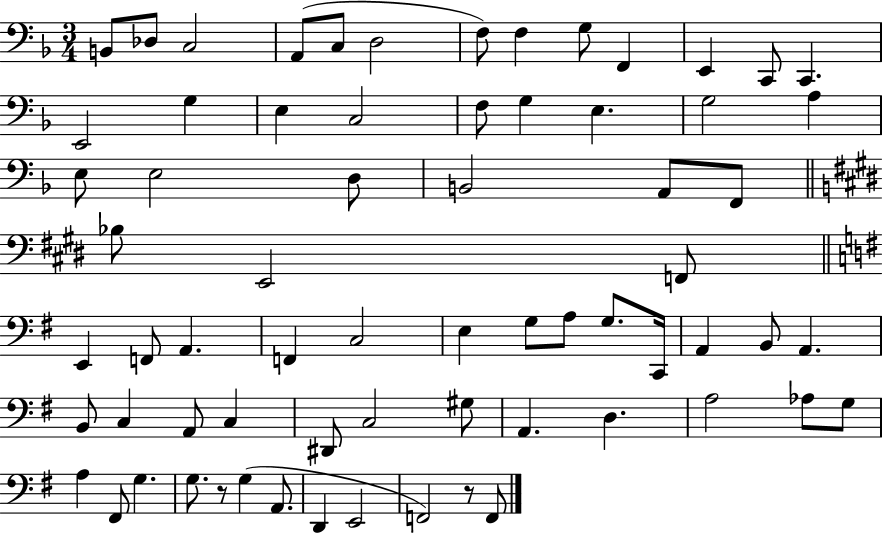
X:1
T:
M:3/4
L:1/8
K:F clef=bass
=B,, _D, C,4 | (A,, C, D,4 | F,) F,2 G, F,,2 | E,,2 C,, C,,3 |
E,,4 G,2 | E,2 C,4 | F, G,2 E,3 | G,4 A,2 |
E, E,4 D, | =B,,4 A,, F,, ||
K:E clef=bass
_B, E,,4 =F,, ||
K:G clef=bass
E,,2 =F,, A,,3 | =F,,2 C,4 | E,2 G, A, G,3/2 C,,/2 | A,,2 B,, A,,3 |
B,, C,2 A,, C,2 | ^D,, C,4 ^G, | A,,3 D,3 | A,4 _A, G, |
A,2 F,, G,3 | G,3/2 z (G,2 A,,3/2 | D,,2 E,,4 | =F,,4) z =F,, |]